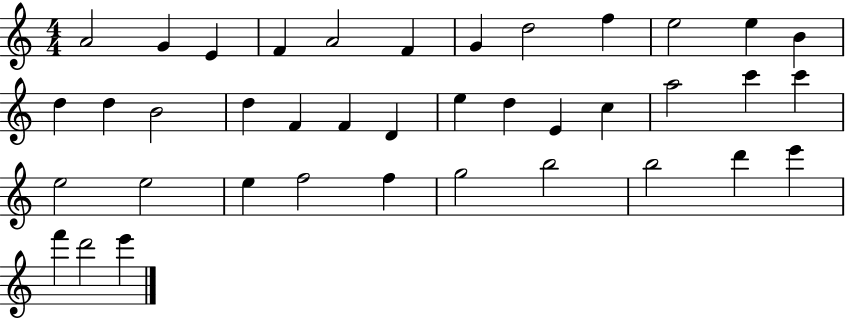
{
  \clef treble
  \numericTimeSignature
  \time 4/4
  \key c \major
  a'2 g'4 e'4 | f'4 a'2 f'4 | g'4 d''2 f''4 | e''2 e''4 b'4 | \break d''4 d''4 b'2 | d''4 f'4 f'4 d'4 | e''4 d''4 e'4 c''4 | a''2 c'''4 c'''4 | \break e''2 e''2 | e''4 f''2 f''4 | g''2 b''2 | b''2 d'''4 e'''4 | \break f'''4 d'''2 e'''4 | \bar "|."
}